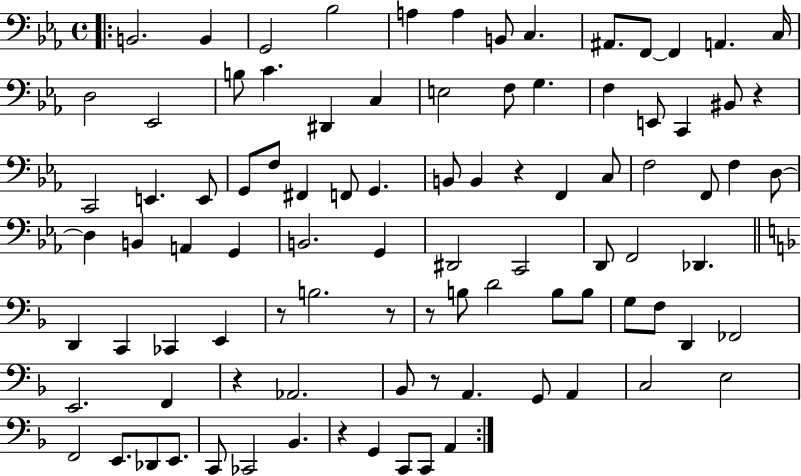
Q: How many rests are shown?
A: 8